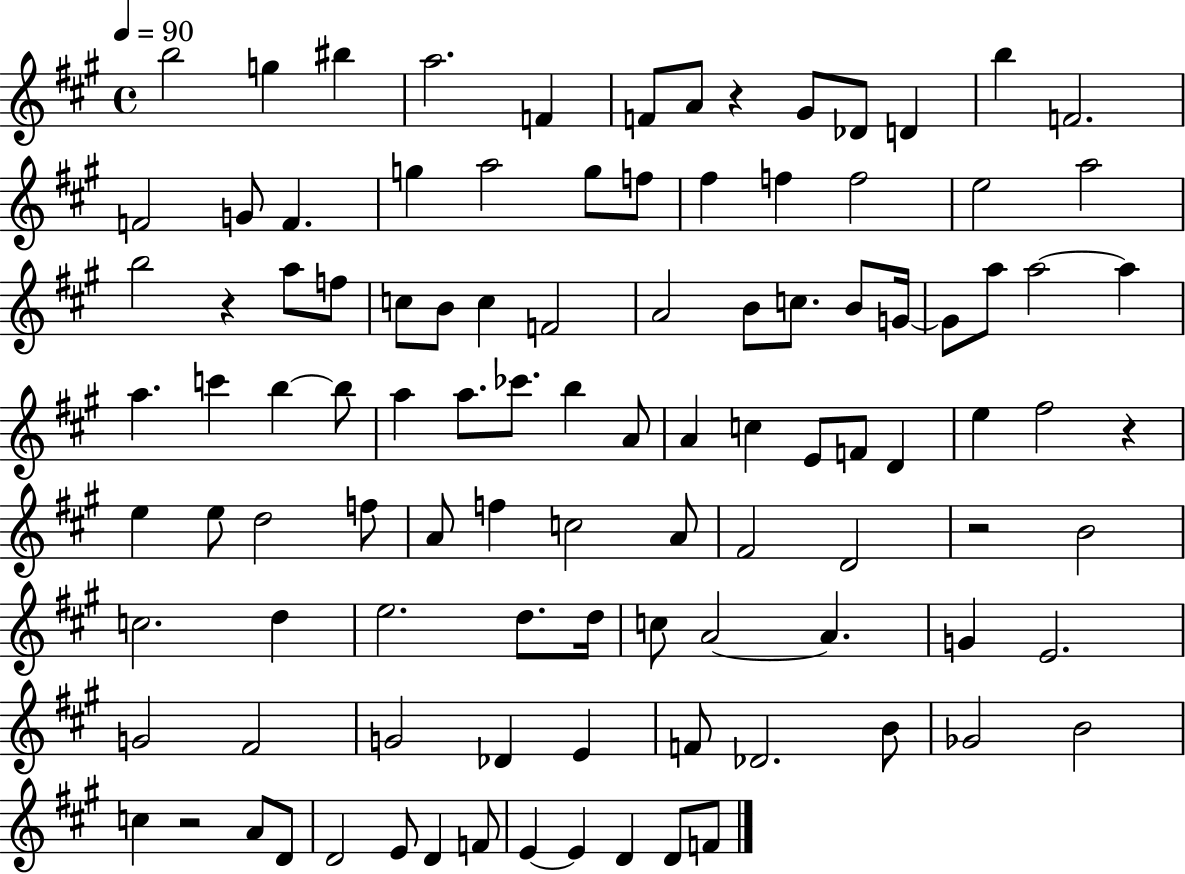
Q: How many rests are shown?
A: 5